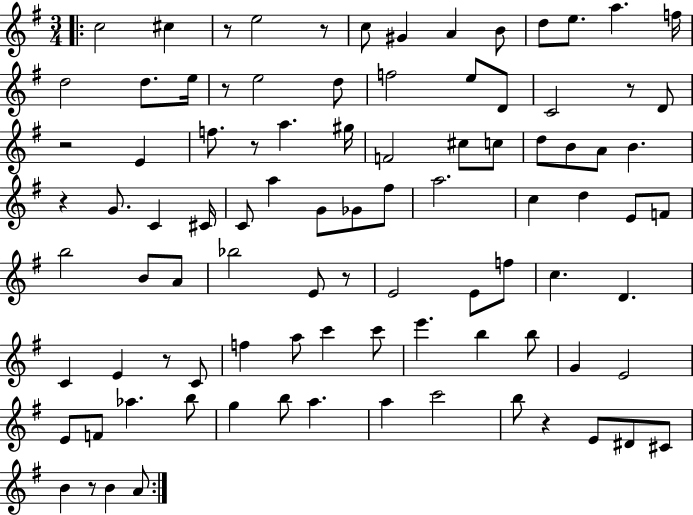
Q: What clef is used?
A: treble